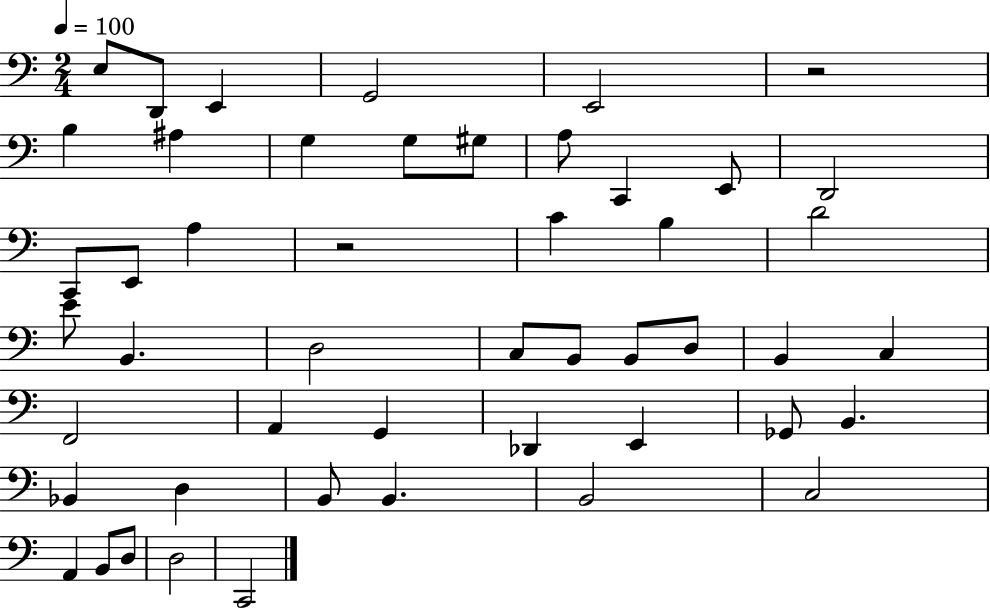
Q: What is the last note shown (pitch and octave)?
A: C2